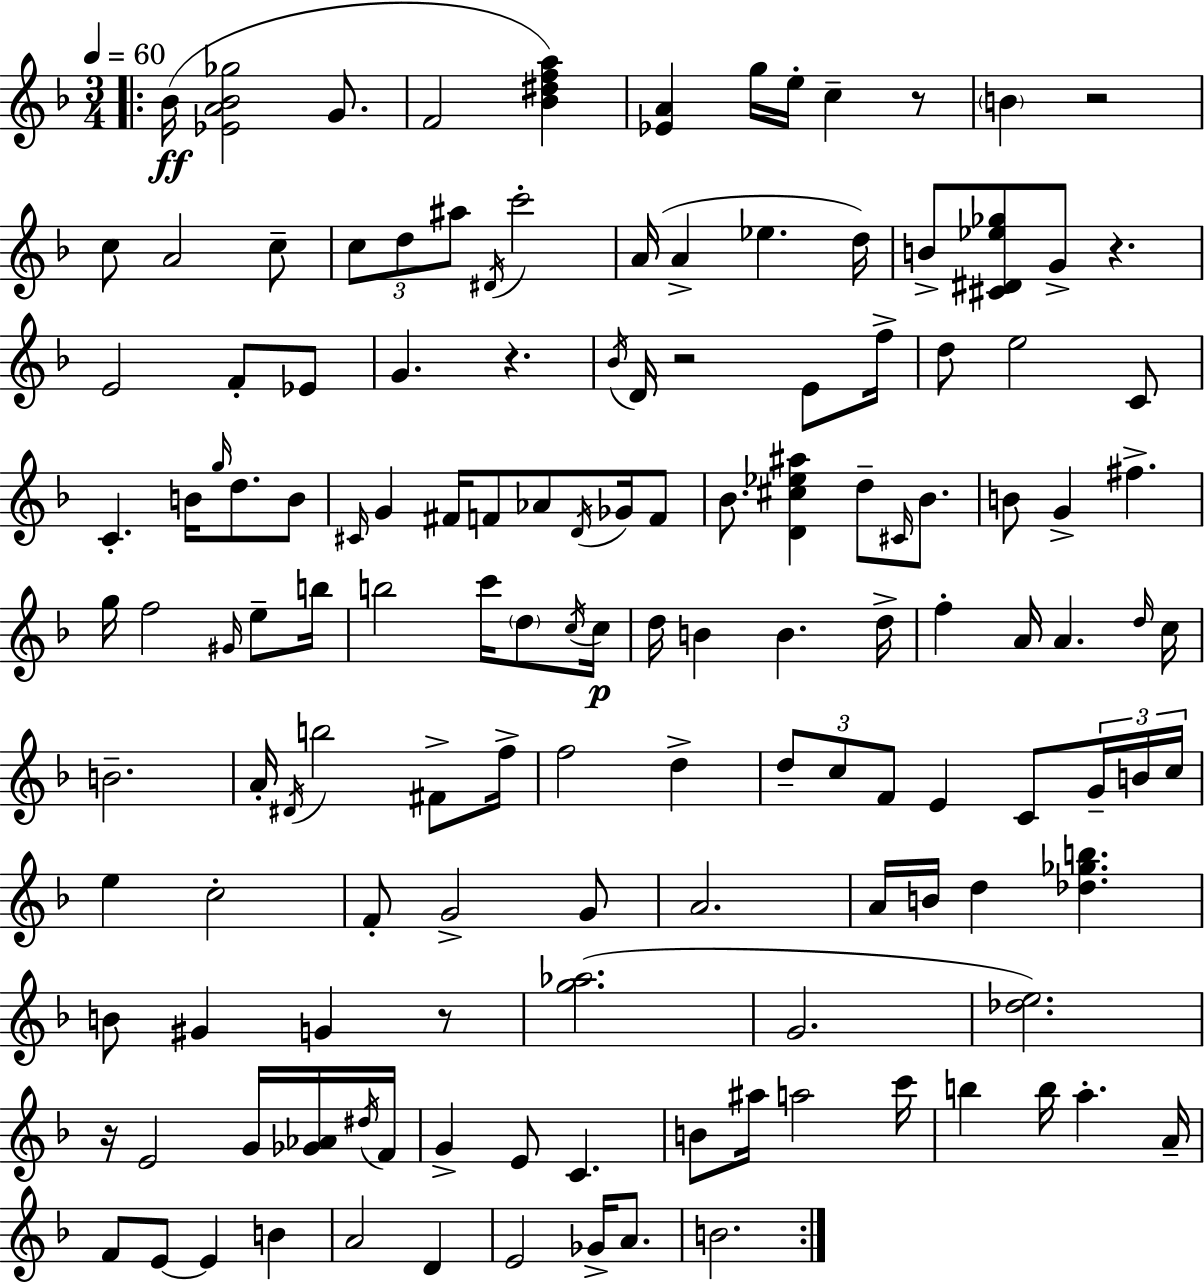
{
  \clef treble
  \numericTimeSignature
  \time 3/4
  \key f \major
  \tempo 4 = 60
  \repeat volta 2 { \bar ".|:" bes'16(\ff <ees' a' bes' ges''>2 g'8. | f'2 <bes' dis'' f'' a''>4) | <ees' a'>4 g''16 e''16-. c''4-- r8 | \parenthesize b'4 r2 | \break c''8 a'2 c''8-- | \tuplet 3/2 { c''8 d''8 ais''8 } \acciaccatura { dis'16 } c'''2-. | a'16( a'4-> ees''4. d''16) | b'8-> <cis' dis' ees'' ges''>8 g'8-> r4. | \break e'2 f'8-. ees'8 | g'4. r4. | \acciaccatura { bes'16 } d'16 r2 e'8 f''16-> | d''8 e''2 c'8 | \break c'4.-. b'16 \grace { g''16 } d''8. b'8 | \grace { cis'16 } g'4 fis'16 f'8 aes'8 \acciaccatura { d'16 } ges'16 f'8 | bes'8. <d' cis'' ees'' ais''>4 d''8-- \grace { cis'16 } bes'8. | b'8 g'4-> fis''4.-> | \break g''16 f''2 \grace { gis'16 } e''8-- b''16 | b''2 c'''16 \parenthesize d''8 \acciaccatura { c''16 }\p c''16 | d''16 b'4 b'4. d''16-> | f''4-. a'16 a'4. \grace { d''16 } c''16 | \break b'2.-- | a'16-. \acciaccatura { dis'16 } b''2 fis'8-> f''16-> | f''2 d''4-> | \tuplet 3/2 { d''8-- c''8 f'8 } e'4 c'8 \tuplet 3/2 { g'16-- b'16 c''16 } | \break e''4 c''2-. | f'8-. g'2-> g'8 | a'2. | a'16 b'16 d''4 <des'' ges'' b''>4. | \break b'8 gis'4 g'4 r8 | <g'' aes''>2.( | g'2. | <des'' e''>2.) | \break r16 e'2 g'16 <ges' aes'>16 \acciaccatura { dis''16 } f'16 | g'4-> e'8 c'4. | b'8 ais''16 a''2 c'''16 | b''4 b''16 a''4.-. a'16-- | \break f'8 e'8~ e'4 b'4 | a'2 d'4 | e'2 ges'16-> a'8. | b'2. | \break }
}